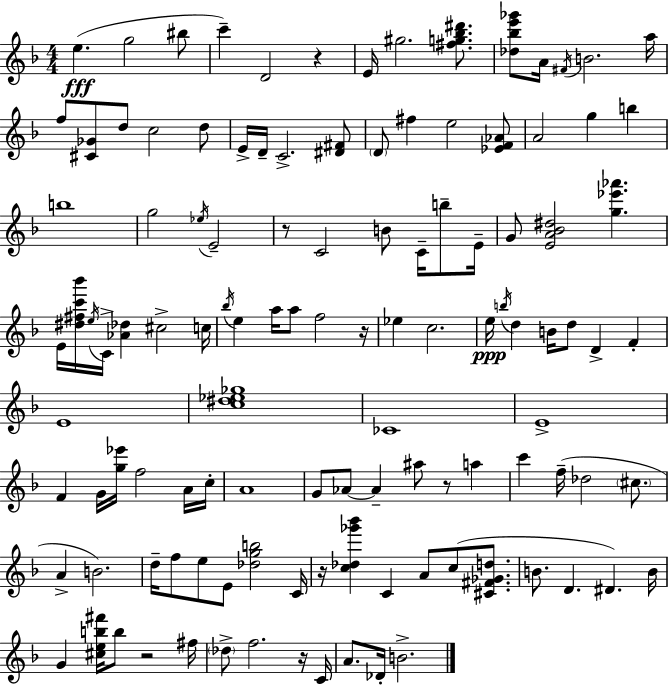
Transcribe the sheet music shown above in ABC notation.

X:1
T:
M:4/4
L:1/8
K:Dm
(!fff!e3 g4 ^b | !tenuto!c'2) D4 z2 | E/2 ^g6 [^f=gb^d']3/2 | [_dbe'_g'] A/2 {/^F/2} =B6 a/2 |
f [^C_G] d =c4 d | !accent!E/2 !tenuto!D/2 !accent!C6 [^D^F] | D ^f2 e4 [_E=F_A] | A4 g2 =b2 |
=b8 | g4 {/_e/2} !tenuto!=E4 | z C4 =B !tenuto!C/2 !tenuto!=b !tenuto!E/2 | G [EAB^d]4 [g_e'_a']3 |
E/2 [^d^fc'b']/2 {/e/2} !accent!C/2 [_A_d]2 !accent!^c4 =c/2 | {/b/2} e2 a/2 a f4 z/2 | _e2 c6 | !ppp!e/2 {/=b/2} d2 =B/2 d !accent!D2 .F2 |
E8 | [c^d_e_g]8 | _C8 | !accent!E8 |
F2 G/2 [g_e']/2 f4 A/2 .c/2 | A8 | G _A- !tenuto!_A2 ^a z =a2 | c'2 (!tenuto!f/2 _d4 ^c3/2 |
!accent!A2 =B6) | !tenuto!d/2 f e E [_dg=b]4 C/2 | z/2 [c_d_g'b']2 C2 A (c [^C^F_G=d]3/2 | =B3/2 D3 ^D3) =B/2 |
G2 [^ce=b^f']/2 =b z4 ^f/2 | !accent!_d f6 z/2 C/2 | A3/2 ._D/2 !accent!=B6 |]